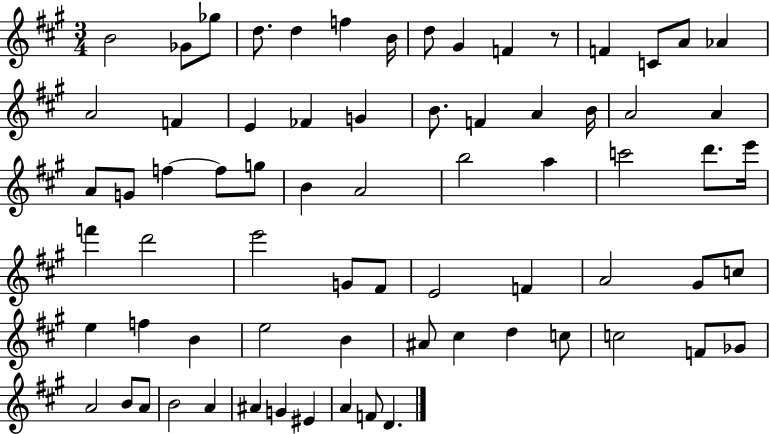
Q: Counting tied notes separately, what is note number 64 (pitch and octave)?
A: A4